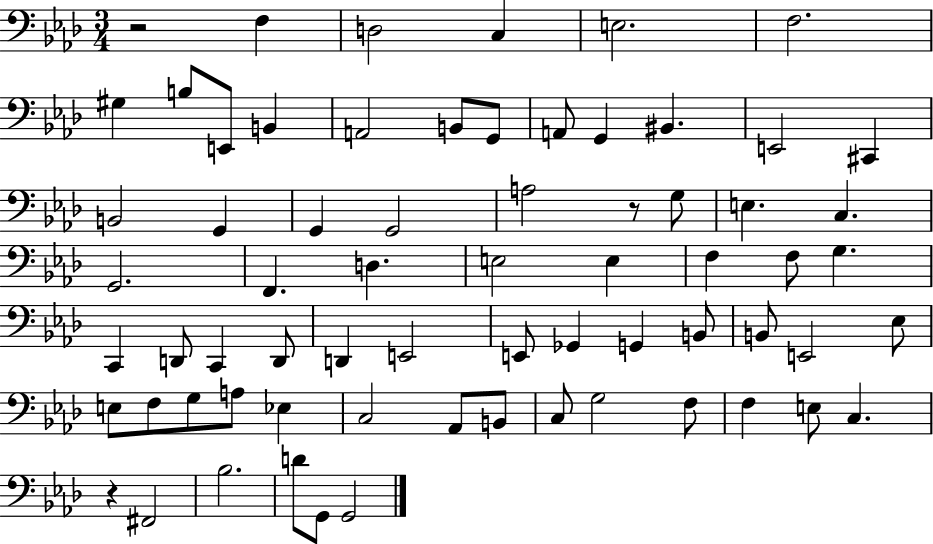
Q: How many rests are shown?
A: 3